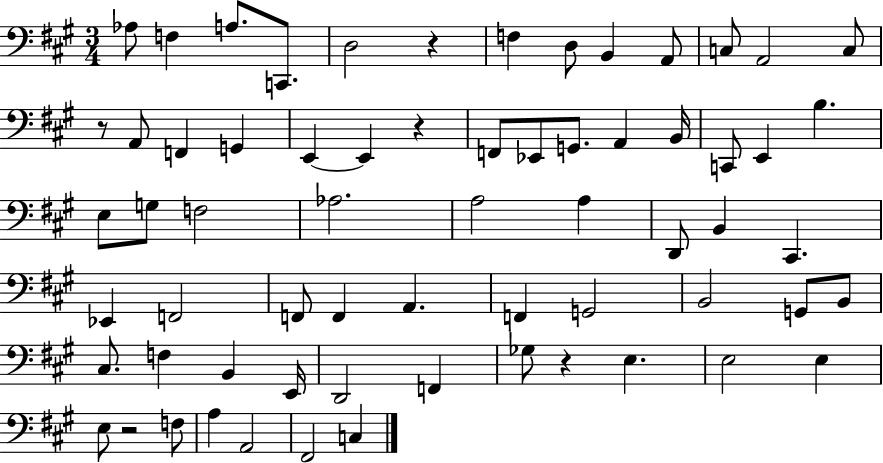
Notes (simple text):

Ab3/e F3/q A3/e. C2/e. D3/h R/q F3/q D3/e B2/q A2/e C3/e A2/h C3/e R/e A2/e F2/q G2/q E2/q E2/q R/q F2/e Eb2/e G2/e. A2/q B2/s C2/e E2/q B3/q. E3/e G3/e F3/h Ab3/h. A3/h A3/q D2/e B2/q C#2/q. Eb2/q F2/h F2/e F2/q A2/q. F2/q G2/h B2/h G2/e B2/e C#3/e. F3/q B2/q E2/s D2/h F2/q Gb3/e R/q E3/q. E3/h E3/q E3/e R/h F3/e A3/q A2/h F#2/h C3/q